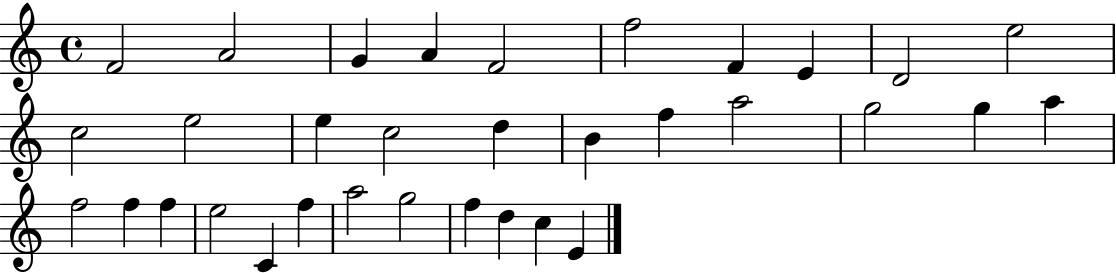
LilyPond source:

{
  \clef treble
  \time 4/4
  \defaultTimeSignature
  \key c \major
  f'2 a'2 | g'4 a'4 f'2 | f''2 f'4 e'4 | d'2 e''2 | \break c''2 e''2 | e''4 c''2 d''4 | b'4 f''4 a''2 | g''2 g''4 a''4 | \break f''2 f''4 f''4 | e''2 c'4 f''4 | a''2 g''2 | f''4 d''4 c''4 e'4 | \break \bar "|."
}